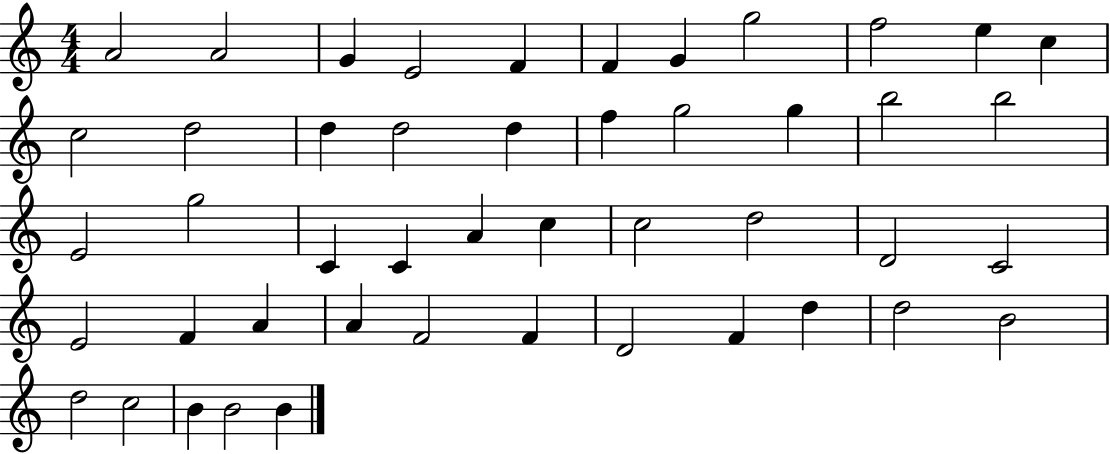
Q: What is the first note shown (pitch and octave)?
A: A4